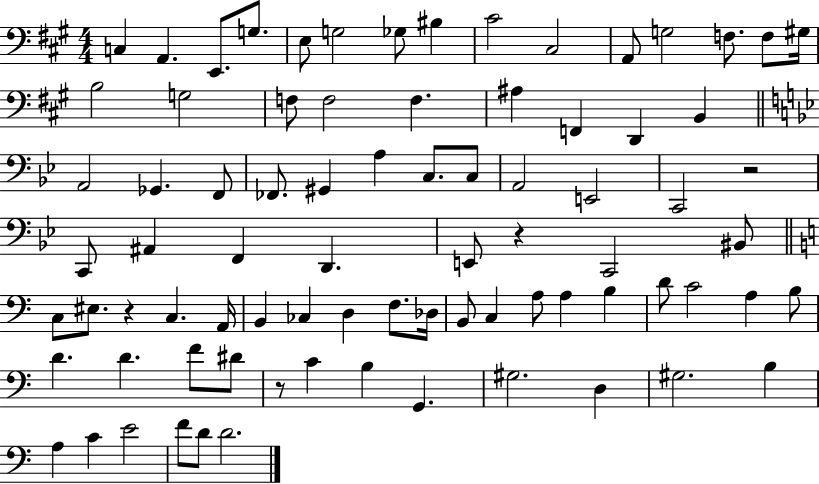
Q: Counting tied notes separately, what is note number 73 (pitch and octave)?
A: C4